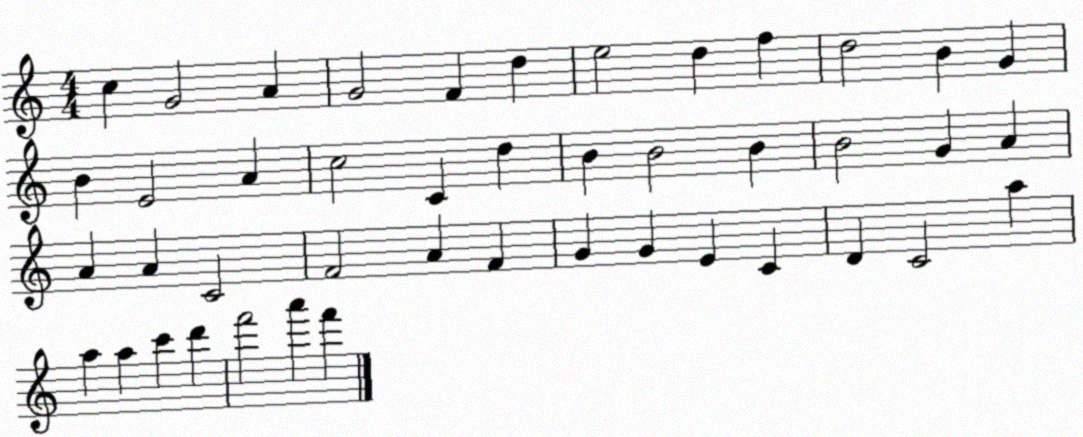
X:1
T:
M:4/4
L:1/8
K:C
c2 G4 A2 | G4 F2 d2 | e4 d2 f2 | d4 B2 G2 |
B2 E4 A2 | c4 C2 d2 | B2 B4 B2 | B4 G2 A2 |
A2 A2 C4 | F4 A2 F2 | G2 G2 E2 C2 | D2 C4 a2 |
a2 a2 c'2 d'2 | f'4 a'2 f'2 |]